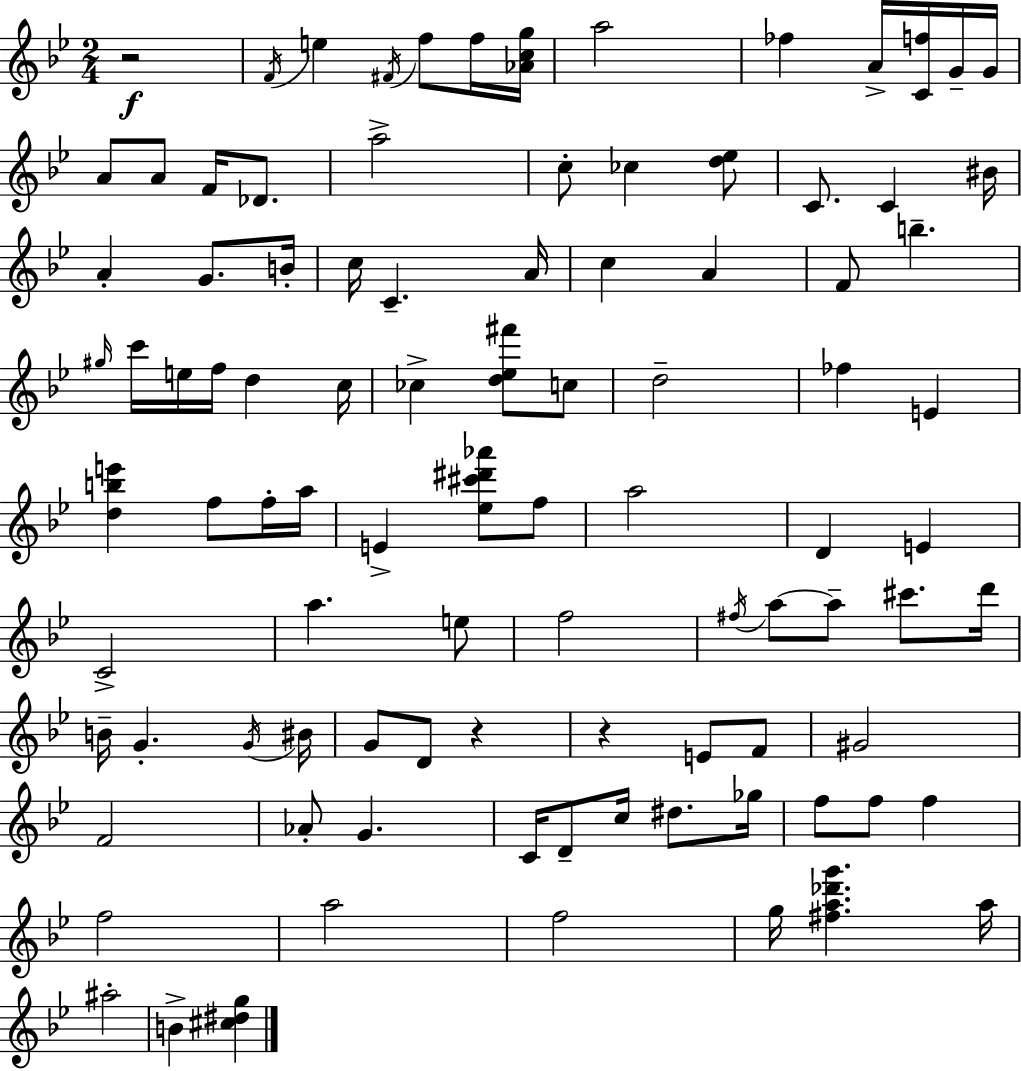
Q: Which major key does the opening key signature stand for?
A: Bb major